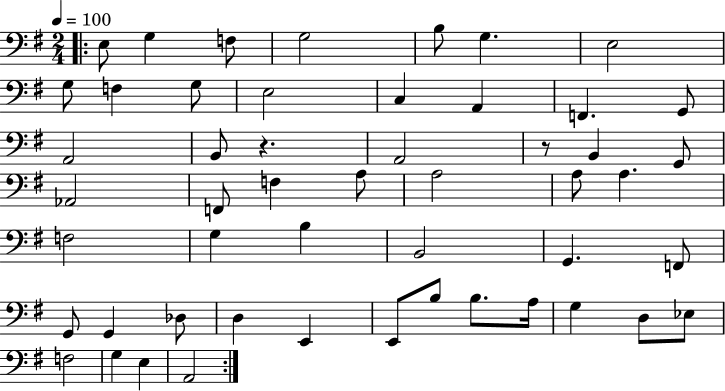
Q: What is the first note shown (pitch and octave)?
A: E3